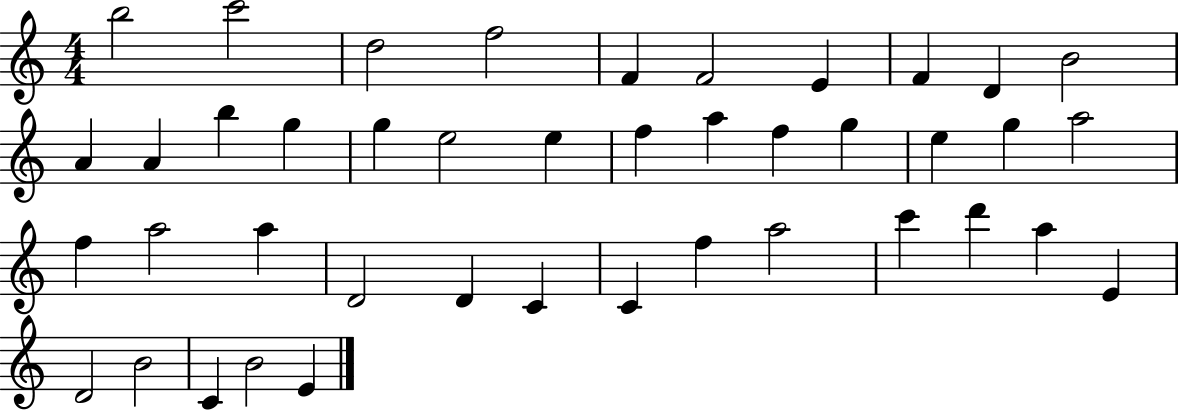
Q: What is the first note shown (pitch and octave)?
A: B5